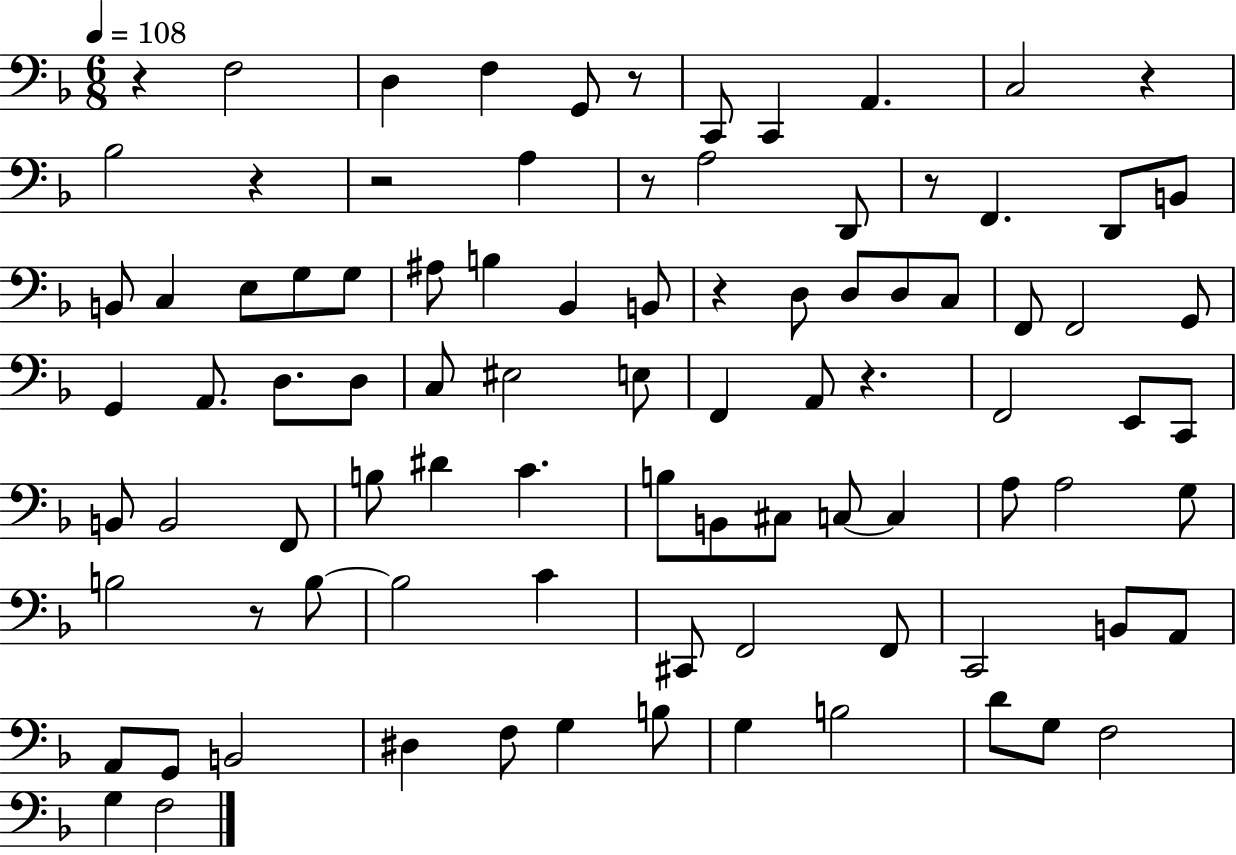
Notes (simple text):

R/q F3/h D3/q F3/q G2/e R/e C2/e C2/q A2/q. C3/h R/q Bb3/h R/q R/h A3/q R/e A3/h D2/e R/e F2/q. D2/e B2/e B2/e C3/q E3/e G3/e G3/e A#3/e B3/q Bb2/q B2/e R/q D3/e D3/e D3/e C3/e F2/e F2/h G2/e G2/q A2/e. D3/e. D3/e C3/e E#3/h E3/e F2/q A2/e R/q. F2/h E2/e C2/e B2/e B2/h F2/e B3/e D#4/q C4/q. B3/e B2/e C#3/e C3/e C3/q A3/e A3/h G3/e B3/h R/e B3/e B3/h C4/q C#2/e F2/h F2/e C2/h B2/e A2/e A2/e G2/e B2/h D#3/q F3/e G3/q B3/e G3/q B3/h D4/e G3/e F3/h G3/q F3/h